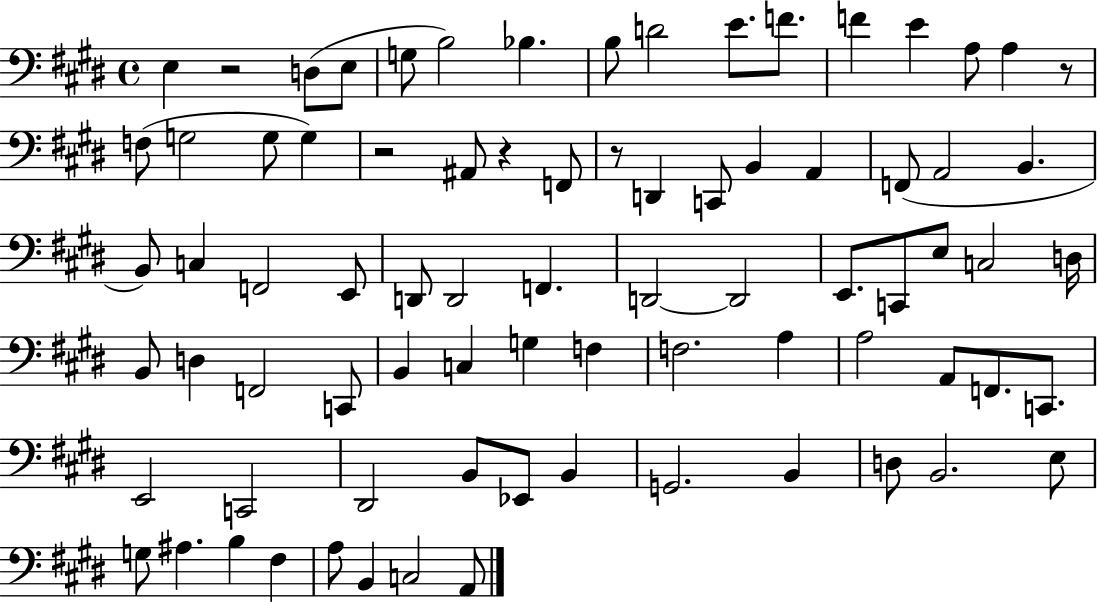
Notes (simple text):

E3/q R/h D3/e E3/e G3/e B3/h Bb3/q. B3/e D4/h E4/e. F4/e. F4/q E4/q A3/e A3/q R/e F3/e G3/h G3/e G3/q R/h A#2/e R/q F2/e R/e D2/q C2/e B2/q A2/q F2/e A2/h B2/q. B2/e C3/q F2/h E2/e D2/e D2/h F2/q. D2/h D2/h E2/e. C2/e E3/e C3/h D3/s B2/e D3/q F2/h C2/e B2/q C3/q G3/q F3/q F3/h. A3/q A3/h A2/e F2/e. C2/e. E2/h C2/h D#2/h B2/e Eb2/e B2/q G2/h. B2/q D3/e B2/h. E3/e G3/e A#3/q. B3/q F#3/q A3/e B2/q C3/h A2/e